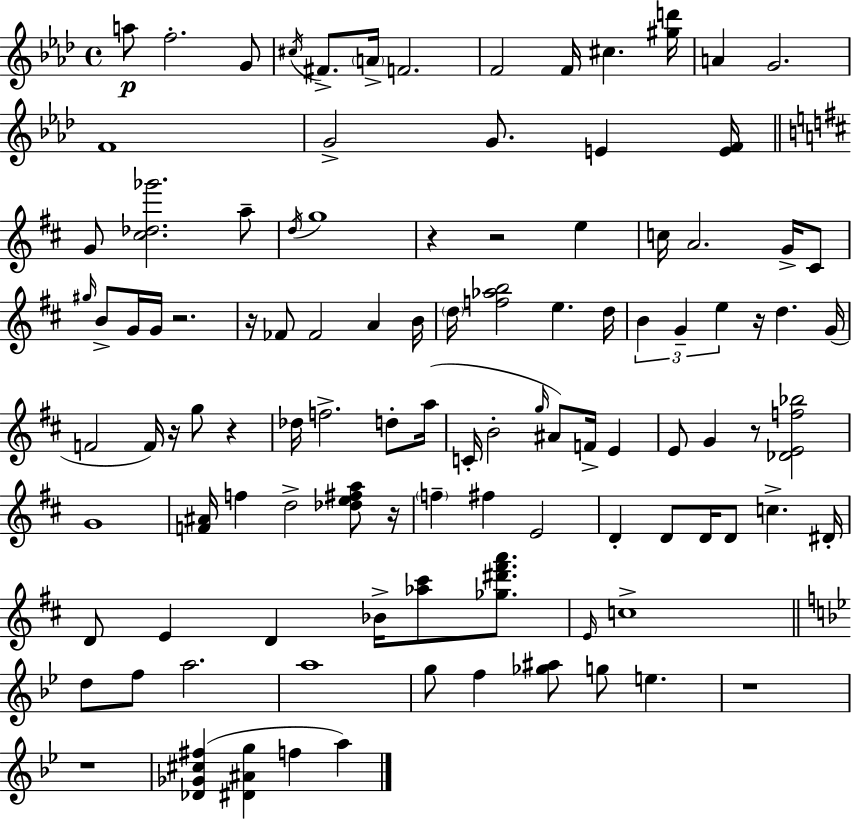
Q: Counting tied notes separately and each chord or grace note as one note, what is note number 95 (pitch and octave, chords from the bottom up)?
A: F5